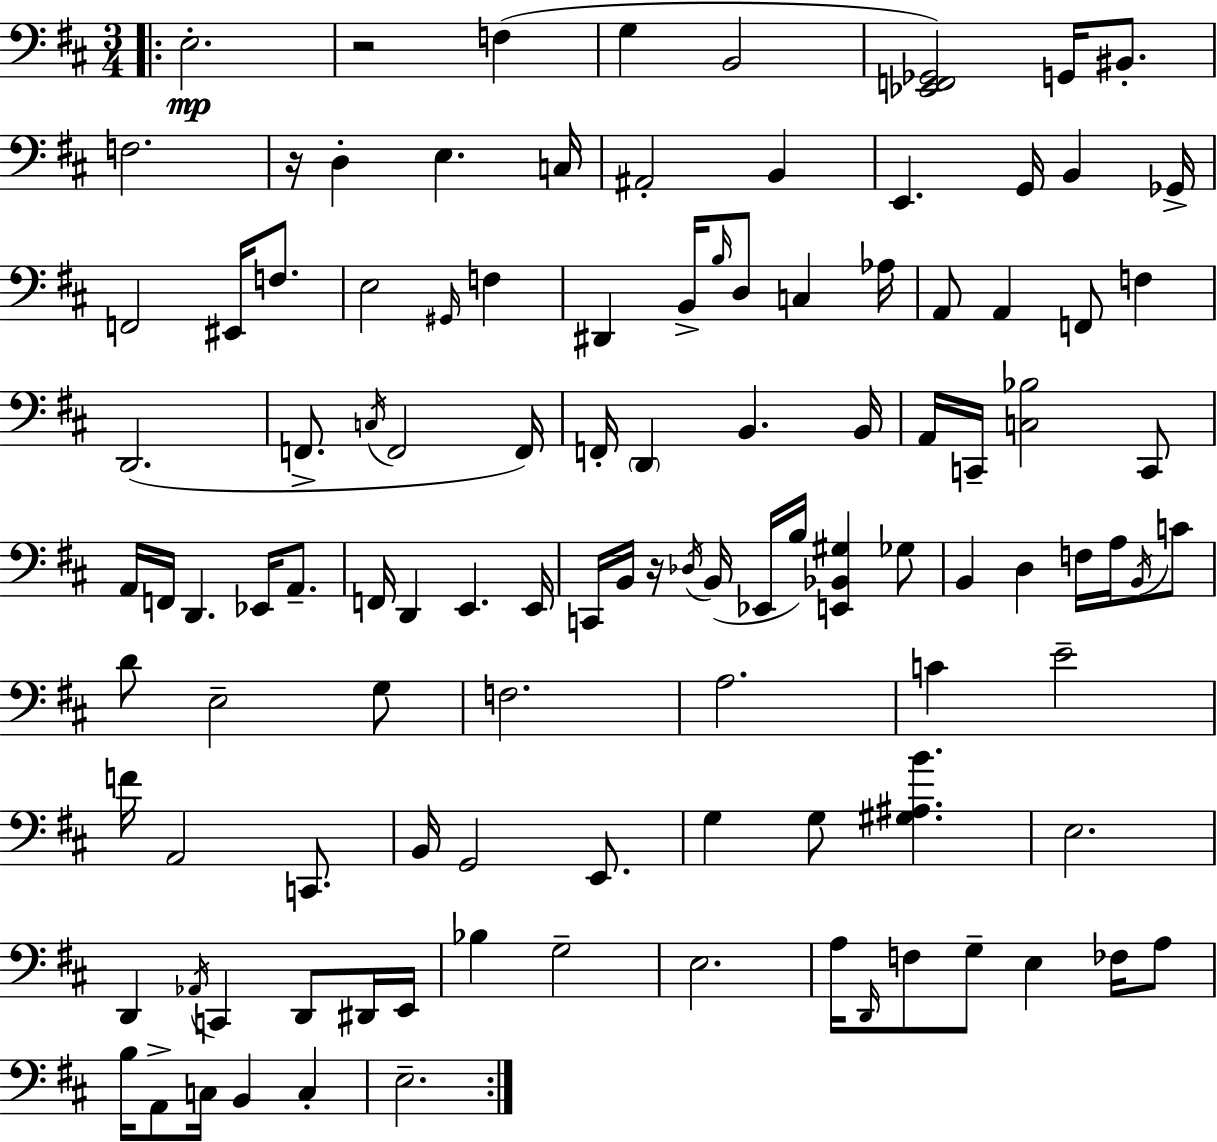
{
  \clef bass
  \numericTimeSignature
  \time 3/4
  \key d \major
  \repeat volta 2 { \bar ".|:" e2.-.\mp | r2 f4( | g4 b,2 | <ees, f, ges,>2) g,16 bis,8.-. | \break f2. | r16 d4-. e4. c16 | ais,2-. b,4 | e,4. g,16 b,4 ges,16-> | \break f,2 eis,16 f8. | e2 \grace { gis,16 } f4 | dis,4 b,16-> \grace { b16 } d8 c4 aes16 | a,8 a,4 f,8 f4 | \break d,2.( | f,8.-> \acciaccatura { c16 } f,2 f,16) | f,16-. \parenthesize d,4 b,4. b,16 | a,16 c,16-- <c bes>2 c,8 | \break a,16 f,16 d,4. ees,16 a,8.-- | f,16 d,4 e,4. e,16 | c,16 b,16 r16 \acciaccatura { des16 }( b,16 ees,16 b16) <e, bes, gis>4 ges8 | b,4 d4 f16 a16 \acciaccatura { b,16 } c'8 | \break d'8 e2-- g8 | f2. | a2. | c'4 e'2-- | \break f'16 a,2 c,8. | b,16 g,2 e,8. | g4 g8 <gis ais b'>4. | e2. | \break d,4 \acciaccatura { aes,16 } c,4 d,8 dis,16 e,16 | bes4 g2-- | e2. | a16 \grace { d,16 } f8 g8-- e4 fes16 a8 | \break b16 a,8-> c16 b,4 c4-. | e2.-- | }
}